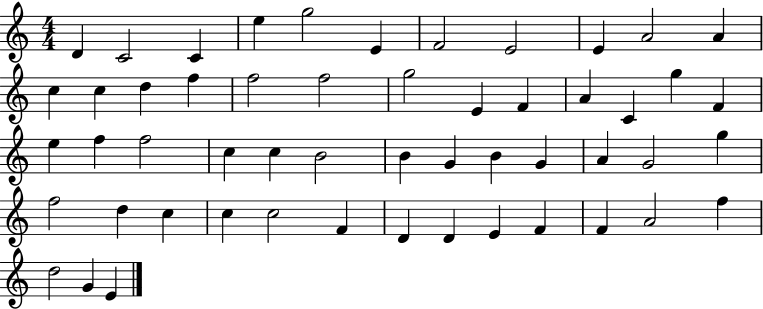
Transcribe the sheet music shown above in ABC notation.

X:1
T:
M:4/4
L:1/8
K:C
D2 C4 C2 | e2 g4 E2 | F4 E4 | E2 A4 A2 |
c2 c2 d2 f2 | f4 f4 | g4 E2 F2 | A2 C2 g2 F2 |
e2 f2 f4 | c2 c2 B4 | B2 G2 B2 G2 | A2 G4 g2 |
f4 d2 c2 | c2 c4 F2 | D2 D2 E2 F2 | F2 A4 f2 |
d4 G2 E2 |]